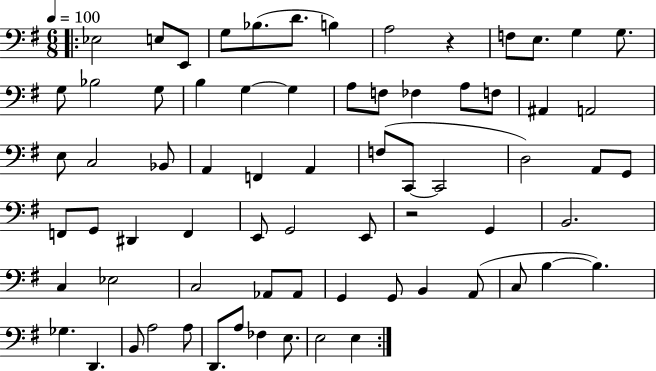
Eb3/h E3/e E2/e G3/e Bb3/e. D4/e. B3/q A3/h R/q F3/e E3/e. G3/q G3/e. G3/e Bb3/h G3/e B3/q G3/q G3/q A3/e F3/e Fb3/q A3/e F3/e A#2/q A2/h E3/e C3/h Bb2/e A2/q F2/q A2/q F3/e C2/e C2/h D3/h A2/e G2/e F2/e G2/e D#2/q F2/q E2/e G2/h E2/e R/h G2/q B2/h. C3/q Eb3/h C3/h Ab2/e Ab2/e G2/q G2/e B2/q A2/e C3/e B3/q B3/q. Gb3/q. D2/q. B2/e A3/h A3/e D2/e. A3/e Fb3/q E3/e. E3/h E3/q